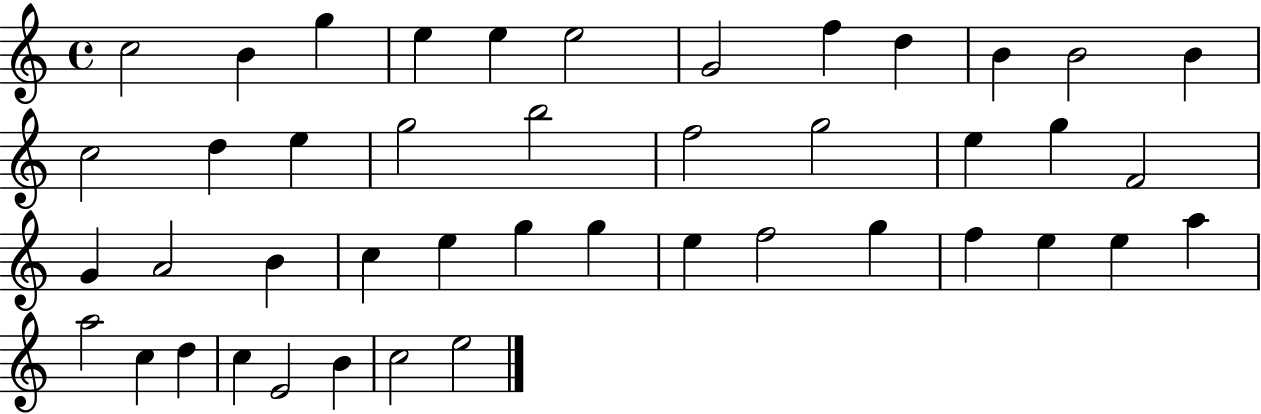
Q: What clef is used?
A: treble